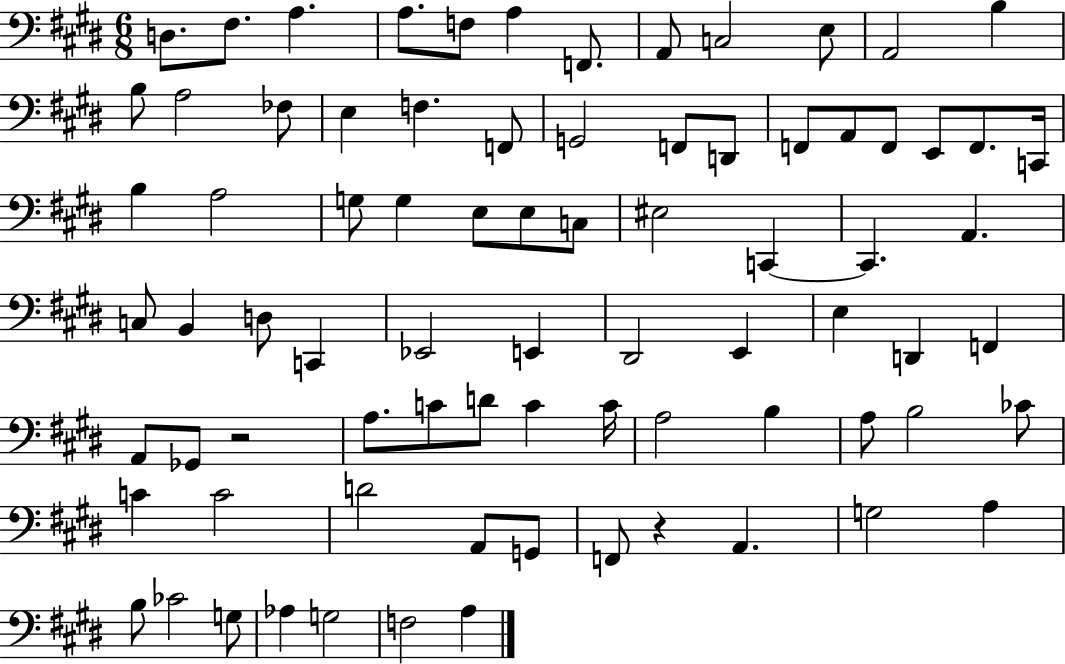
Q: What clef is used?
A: bass